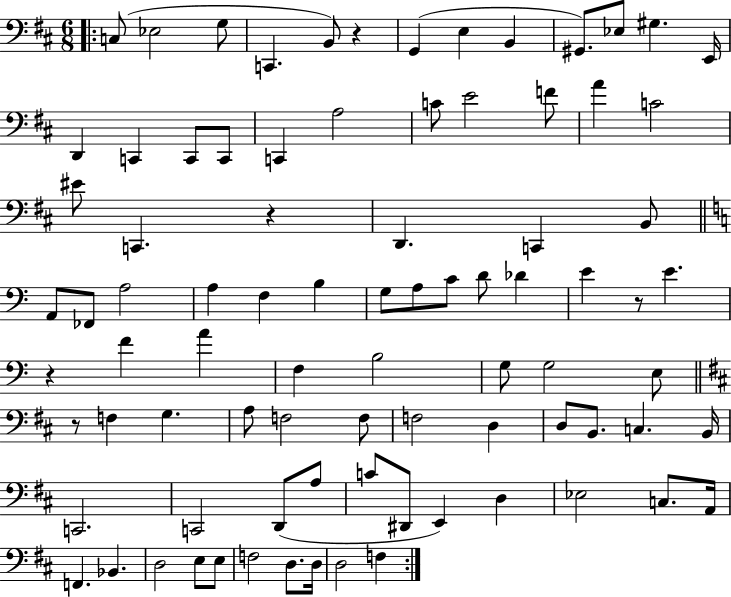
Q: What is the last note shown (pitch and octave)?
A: F3